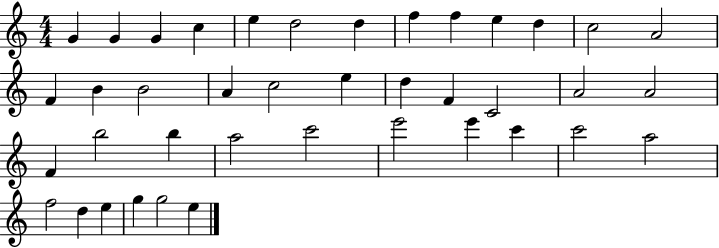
{
  \clef treble
  \numericTimeSignature
  \time 4/4
  \key c \major
  g'4 g'4 g'4 c''4 | e''4 d''2 d''4 | f''4 f''4 e''4 d''4 | c''2 a'2 | \break f'4 b'4 b'2 | a'4 c''2 e''4 | d''4 f'4 c'2 | a'2 a'2 | \break f'4 b''2 b''4 | a''2 c'''2 | e'''2 e'''4 c'''4 | c'''2 a''2 | \break f''2 d''4 e''4 | g''4 g''2 e''4 | \bar "|."
}